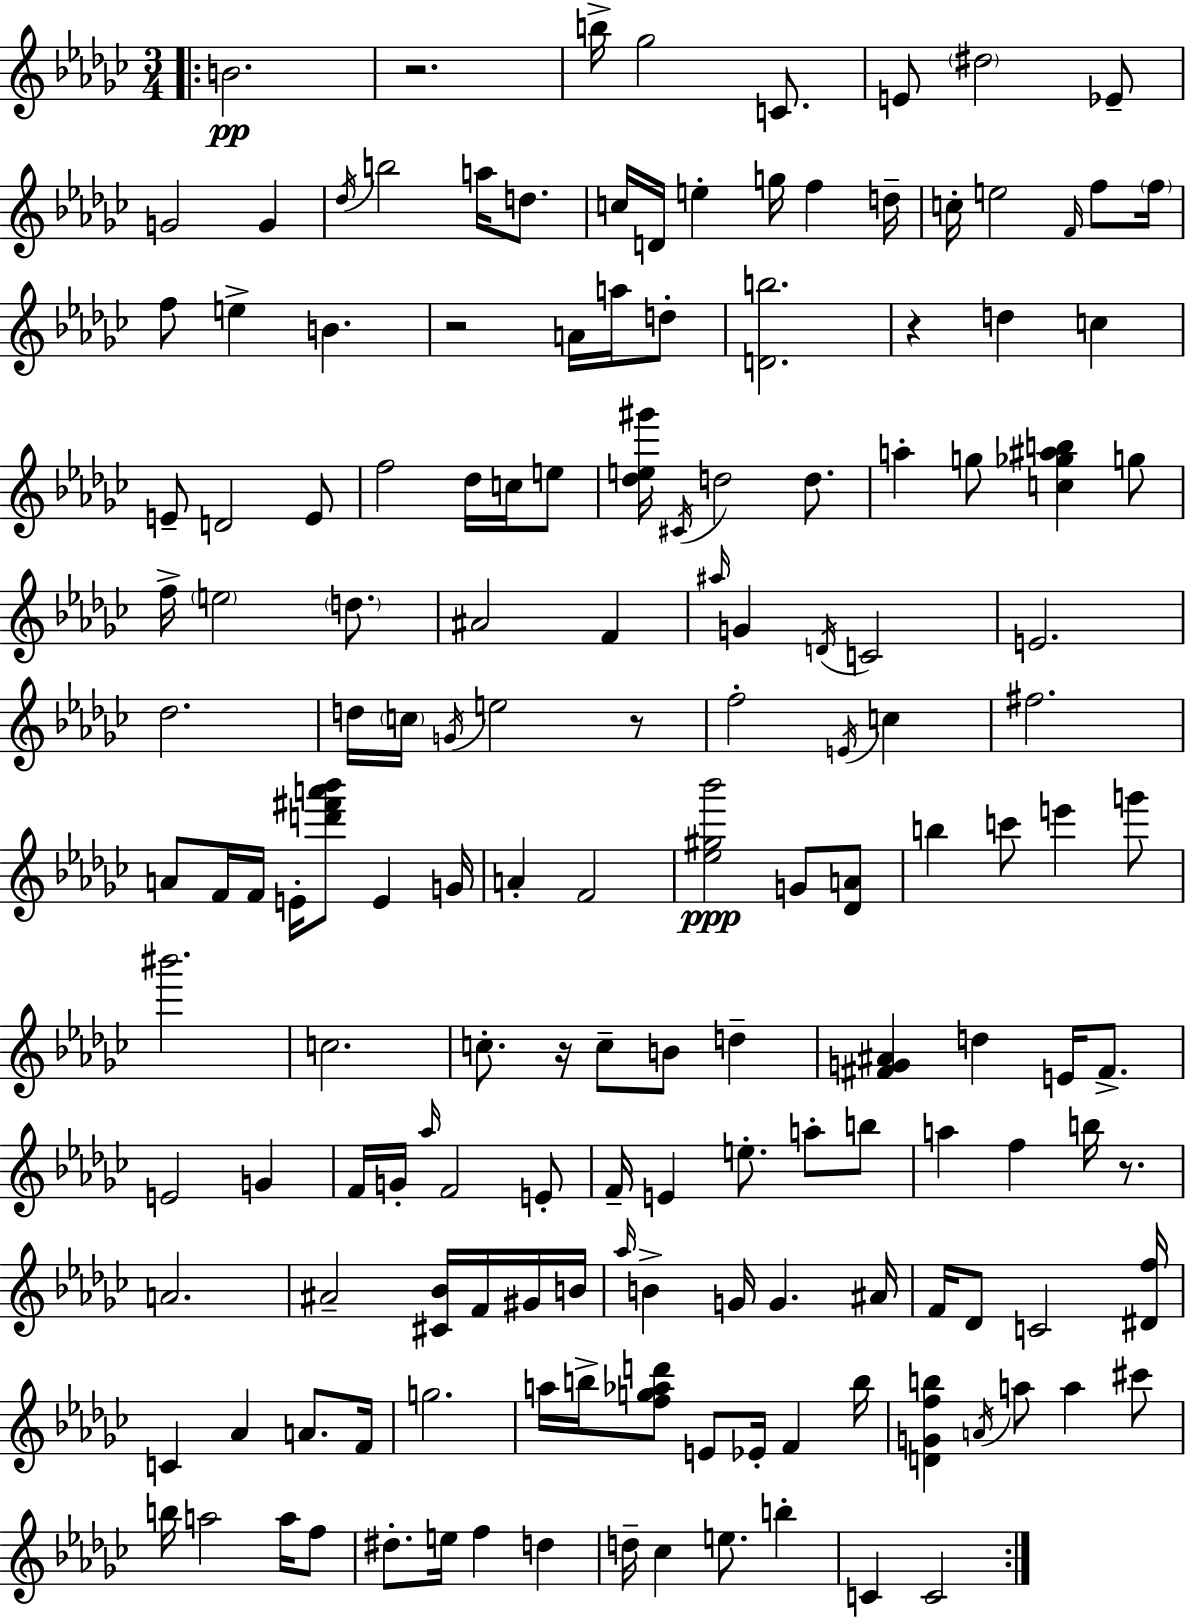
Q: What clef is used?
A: treble